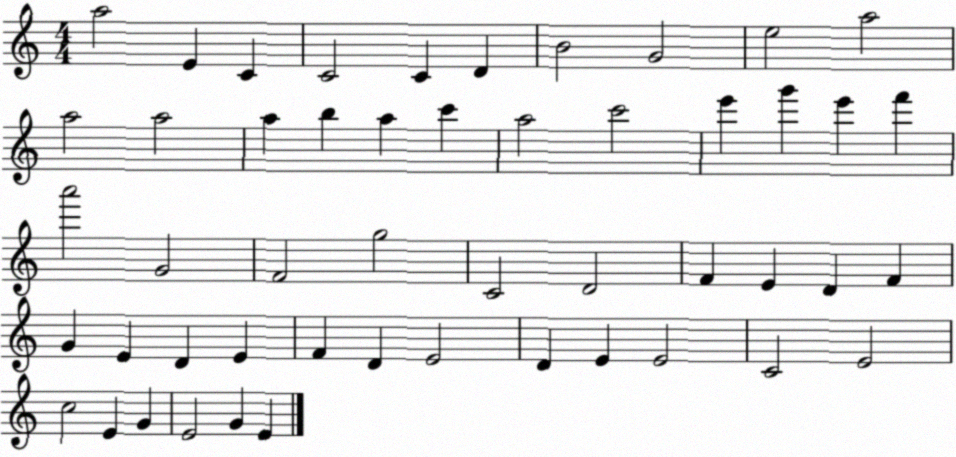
X:1
T:
M:4/4
L:1/8
K:C
a4 E2 C2 | C4 C2 D2 | B4 G4 | e4 a4 |
a4 a4 | a2 b2 a2 c'2 | a4 c'4 | e'2 g'2 e'2 f'2 |
a'4 G4 | F4 g4 | C4 D4 | F2 E2 D2 F2 |
G2 E2 D2 E2 | F2 D2 E4 | D2 E2 E4 | C4 E4 |
c4 E2 G2 | E4 G2 E2 |]